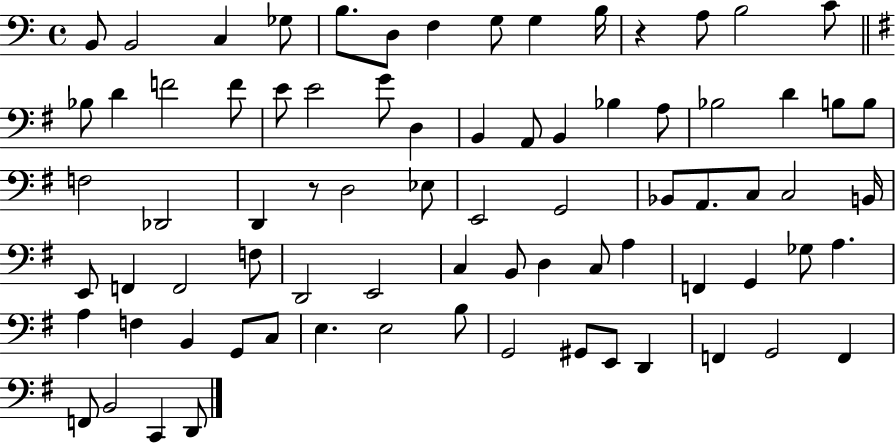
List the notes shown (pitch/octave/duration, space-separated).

B2/e B2/h C3/q Gb3/e B3/e. D3/e F3/q G3/e G3/q B3/s R/q A3/e B3/h C4/e Bb3/e D4/q F4/h F4/e E4/e E4/h G4/e D3/q B2/q A2/e B2/q Bb3/q A3/e Bb3/h D4/q B3/e B3/e F3/h Db2/h D2/q R/e D3/h Eb3/e E2/h G2/h Bb2/e A2/e. C3/e C3/h B2/s E2/e F2/q F2/h F3/e D2/h E2/h C3/q B2/e D3/q C3/e A3/q F2/q G2/q Gb3/e A3/q. A3/q F3/q B2/q G2/e C3/e E3/q. E3/h B3/e G2/h G#2/e E2/e D2/q F2/q G2/h F2/q F2/e B2/h C2/q D2/e